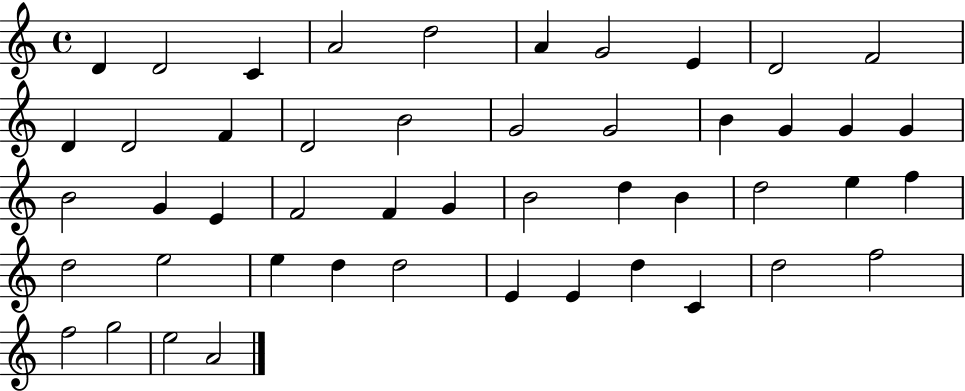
X:1
T:
M:C
L:1/8
K:C
D2 D4 C2 | A4 d4 | A2 G4 E2 | D4 F4 |
D2 D4 F2 | D4 B4 | G4 G4 | B2 G2 G2 G2 |
B4 G2 E2 | F4 F2 G2 | B4 d2 B2 | d4 e2 f2 |
d4 e4 | e2 d2 d4 | E2 E2 d2 C2 | d4 f4 |
f4 g4 | e4 A4 |]